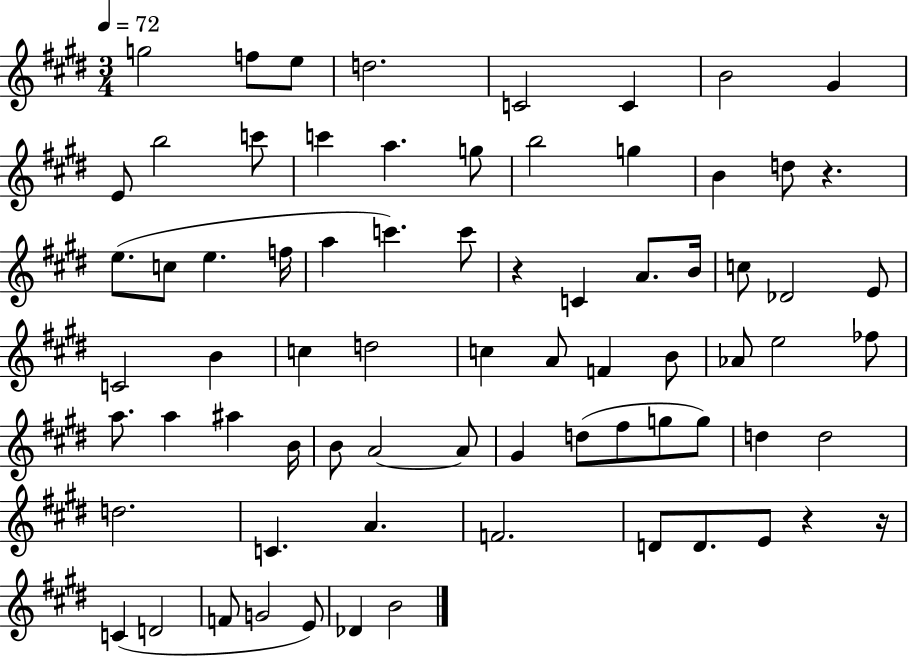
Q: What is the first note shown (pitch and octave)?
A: G5